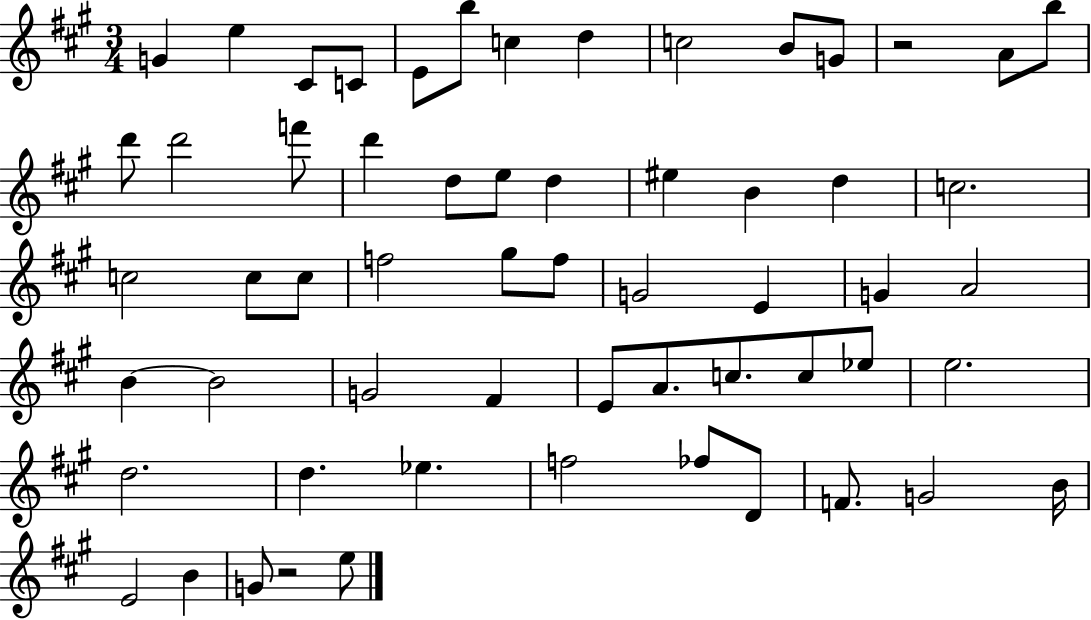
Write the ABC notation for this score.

X:1
T:
M:3/4
L:1/8
K:A
=G2 e2 C =C | E b =c2 d2 | =c4 B =G | z4 A b |
d' d'4 =f' | d'2 d e d2 | ^e2 B2 d2 | =c6 |
=c4 =c =c | =f4 g =f | =G4 E2 | =G2 A4 |
B2- B4 | =G4 F2 | E A3/2 =c3/2 =c _e | e6 |
d6 | d3 _e3 | =f4 _f D | =F3/2 =G4 B/2 |
E4 B2 | =G z4 e |]